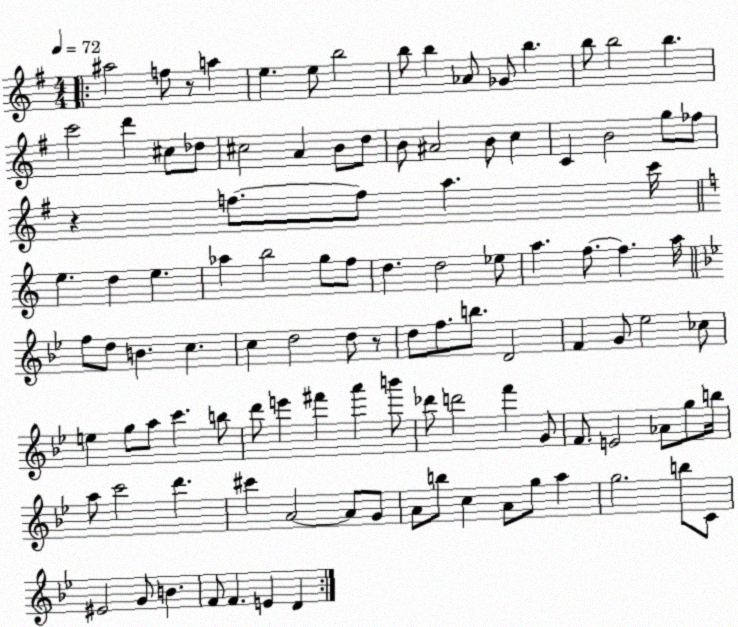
X:1
T:
M:4/4
L:1/8
Q:1/4=72
K:G
|: ^a4 =f z =a2 | e3 e b4 | b b2 _A _G b3 | b b4 b3 |
c'4 d'2 ^c _d | ^c4 A2 B d | B ^A4 B c2 | C2 B4 g _f |
z2 =f3/2- =f a3 c'/2 ||
K:C
e3 d2 e3 | _a2 b4 g f | d3 d4 _e | a3 f3/2- f3 a/2 ||
K:Gm
f d =B3 c3 | c2 d4 d z | d f3/2 =b3/2 D4 | F2 G e4 _c |
=e2 g a c'3 =b | d' =e'2 ^f'2 a'2 =b' | _d' =d'4 f'2 G | F3/2 =E4 _A g =b/2 |
a c'4 d'3 | ^c'2 A4- A G | A =b c2 A g a2 | g6 =b C |
^E4 G =B3 | F F3 =E2 D2 :|